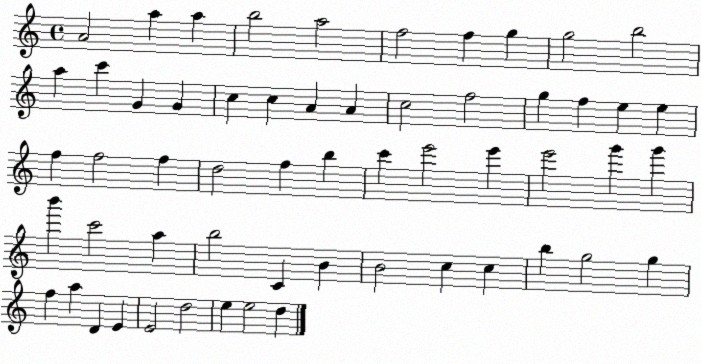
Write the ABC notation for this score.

X:1
T:
M:C
L:1/8
K:C
A4 a2 a2 | b4 a4 | f4 f2 g2 | g4 b4 |
a2 c'2 G2 G2 | c2 c2 A2 A2 | c4 f4 | g2 f2 e2 e2 |
f2 f4 f2 | d4 f2 b2 | c'2 e'4 e'2 | e'4 g'2 g'2 |
b'2 c'4 a2 | b4 C2 B2 | B4 c2 c2 | b2 g4 g2 |
f2 a2 D2 E2 | E4 d4 | e2 e4 d2 |]